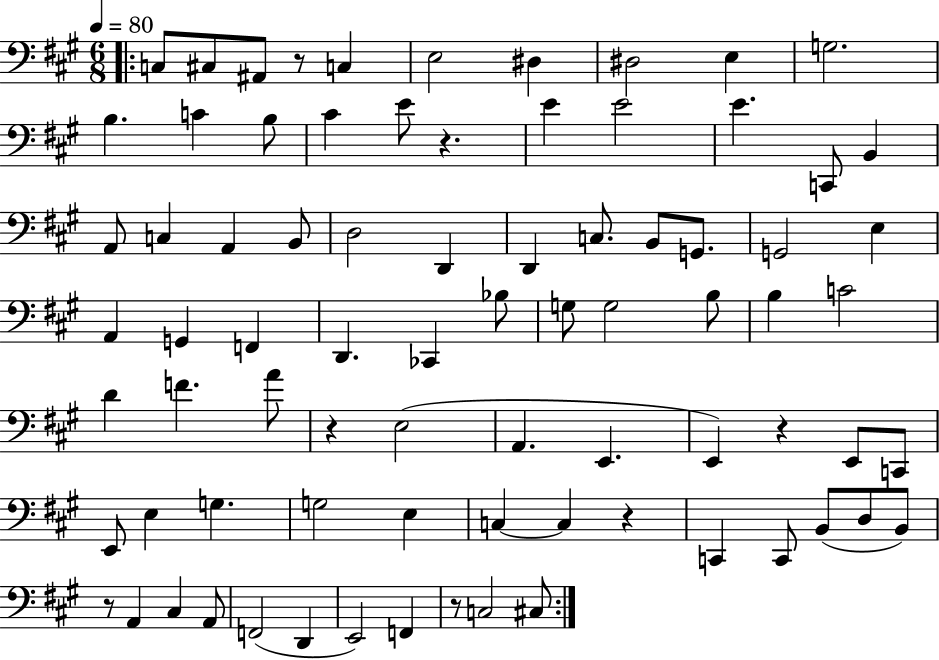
{
  \clef bass
  \numericTimeSignature
  \time 6/8
  \key a \major
  \tempo 4 = 80
  \repeat volta 2 { \bar ".|:" c8 cis8 ais,8 r8 c4 | e2 dis4 | dis2 e4 | g2. | \break b4. c'4 b8 | cis'4 e'8 r4. | e'4 e'2 | e'4. c,8 b,4 | \break a,8 c4 a,4 b,8 | d2 d,4 | d,4 c8. b,8 g,8. | g,2 e4 | \break a,4 g,4 f,4 | d,4. ces,4 bes8 | g8 g2 b8 | b4 c'2 | \break d'4 f'4. a'8 | r4 e2( | a,4. e,4. | e,4) r4 e,8 c,8 | \break e,8 e4 g4. | g2 e4 | c4~ c4 r4 | c,4 c,8 b,8( d8 b,8) | \break r8 a,4 cis4 a,8 | f,2( d,4 | e,2) f,4 | r8 c2 cis8 | \break }
}